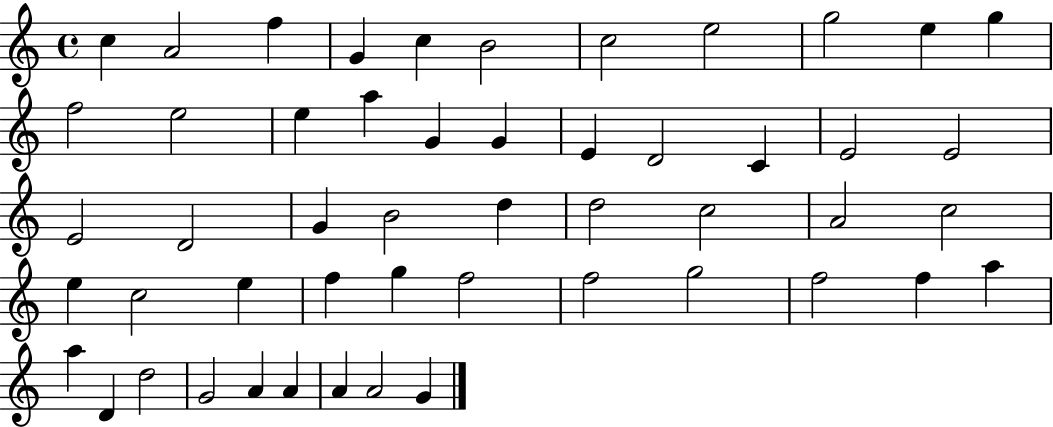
C5/q A4/h F5/q G4/q C5/q B4/h C5/h E5/h G5/h E5/q G5/q F5/h E5/h E5/q A5/q G4/q G4/q E4/q D4/h C4/q E4/h E4/h E4/h D4/h G4/q B4/h D5/q D5/h C5/h A4/h C5/h E5/q C5/h E5/q F5/q G5/q F5/h F5/h G5/h F5/h F5/q A5/q A5/q D4/q D5/h G4/h A4/q A4/q A4/q A4/h G4/q